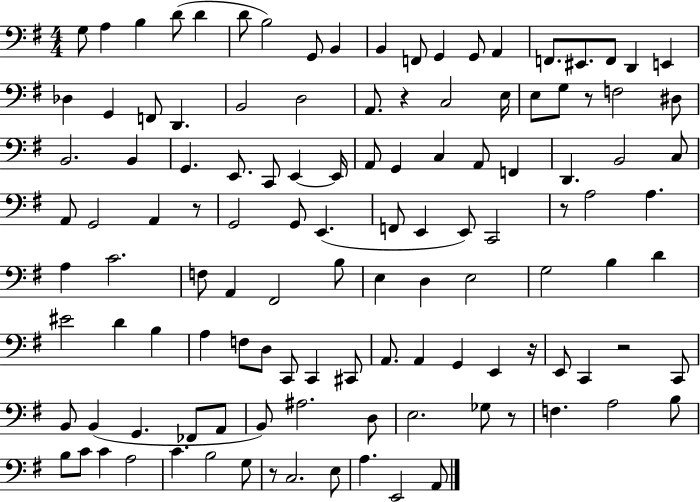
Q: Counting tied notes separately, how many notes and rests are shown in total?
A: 120